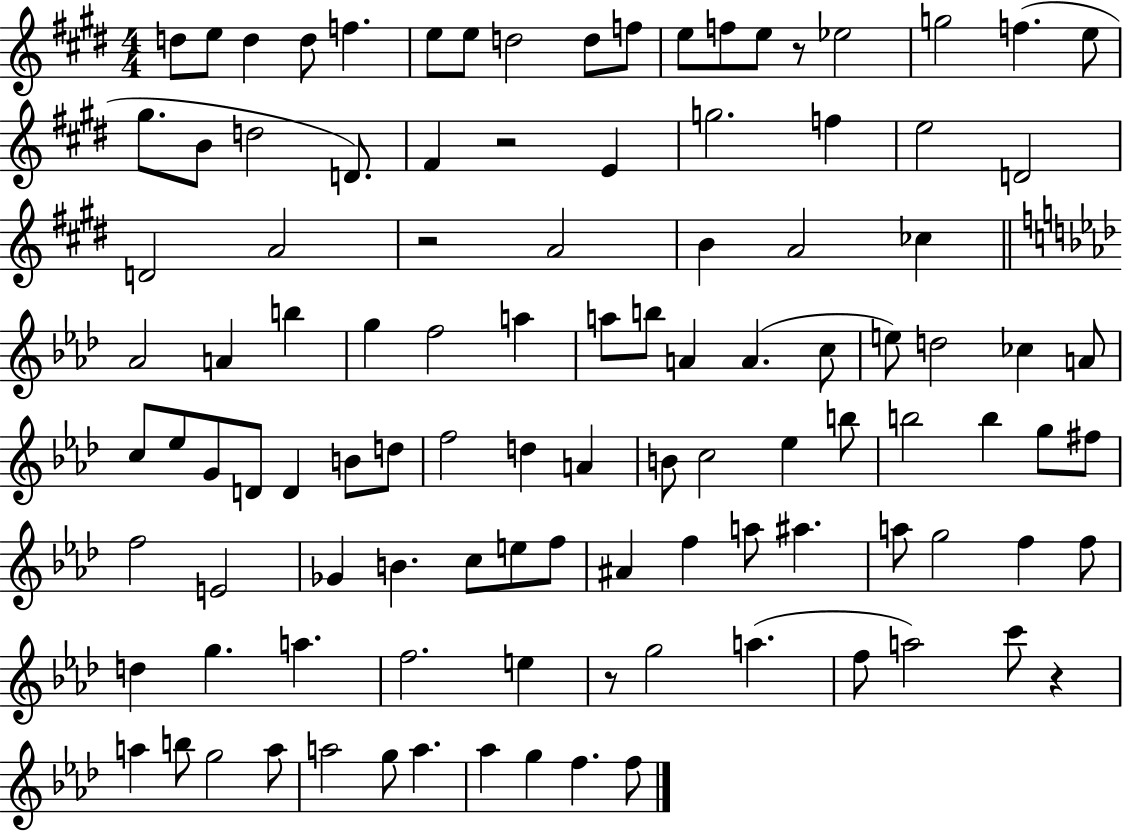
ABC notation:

X:1
T:
M:4/4
L:1/8
K:E
=d e =d2 =d =f3 | e e =d4 =d =f | e =f e z _e4 | =g4 (=f3 e |
g3/2 B =d4 =D3/2) | F2 z4 E2 | =g6 =f2 | e4 =D4 |
=D4 A4 | z4 A4 | B2 A4 _c2 ||
K:Ab
A4 =A2 =b2 | g2 f4 =a2 | =a =b =A2 (=A3 c | =e) =d4 _c2 =A |
c e G =D =D2 =B =d | f4 =d2 =A2 | =B c4 e2 =b | =b4 =b2 g ^f |
f4 =E4 | _G2 =B3 c =e f | ^A2 f2 =a ^a3 | =a g4 f2 f |
=d2 g3 =a3 | f6 =e2 | z g4 (=a3 | f =a4) c' z2 |
=a2 =b g4 =a | =a4 g =a3 | a2 g2 f3 f |]